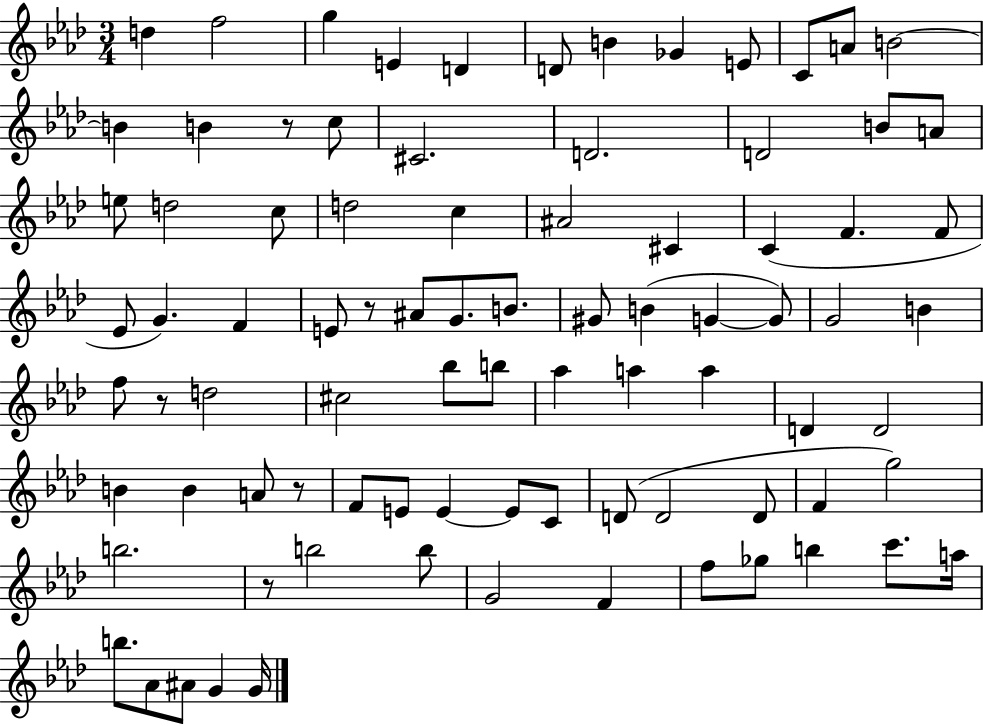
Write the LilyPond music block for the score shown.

{
  \clef treble
  \numericTimeSignature
  \time 3/4
  \key aes \major
  d''4 f''2 | g''4 e'4 d'4 | d'8 b'4 ges'4 e'8 | c'8 a'8 b'2~ | \break b'4 b'4 r8 c''8 | cis'2. | d'2. | d'2 b'8 a'8 | \break e''8 d''2 c''8 | d''2 c''4 | ais'2 cis'4 | c'4( f'4. f'8 | \break ees'8 g'4.) f'4 | e'8 r8 ais'8 g'8. b'8. | gis'8 b'4( g'4~ g'8) | g'2 b'4 | \break f''8 r8 d''2 | cis''2 bes''8 b''8 | aes''4 a''4 a''4 | d'4 d'2 | \break b'4 b'4 a'8 r8 | f'8 e'8 e'4~ e'8 c'8 | d'8( d'2 d'8 | f'4 g''2) | \break b''2. | r8 b''2 b''8 | g'2 f'4 | f''8 ges''8 b''4 c'''8. a''16 | \break b''8. aes'8 ais'8 g'4 g'16 | \bar "|."
}